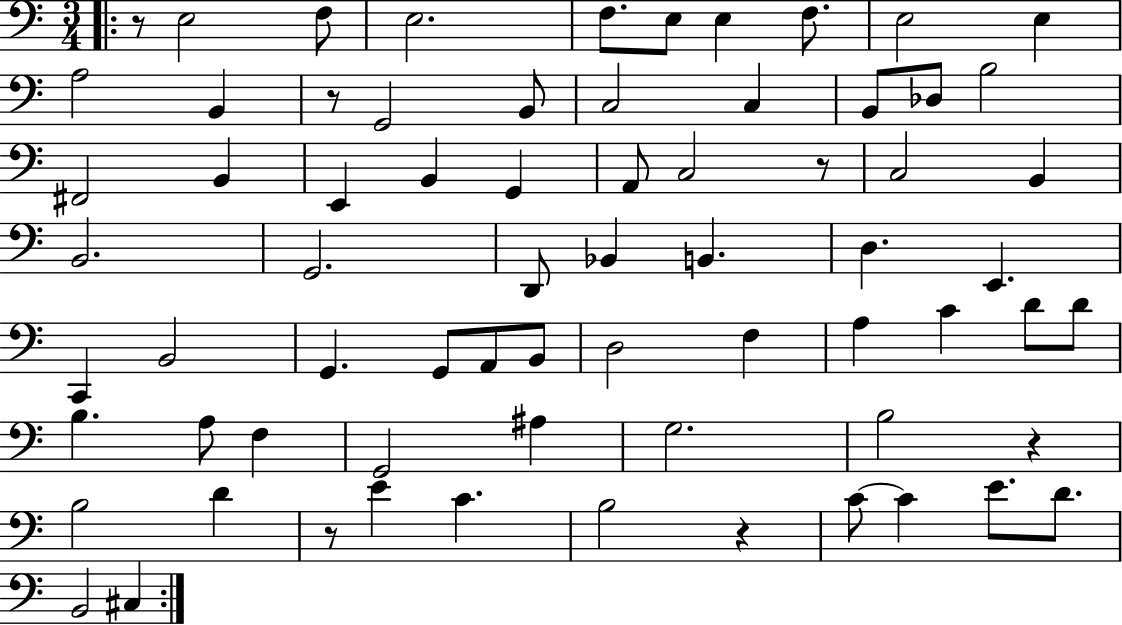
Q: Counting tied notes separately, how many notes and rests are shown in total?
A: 70